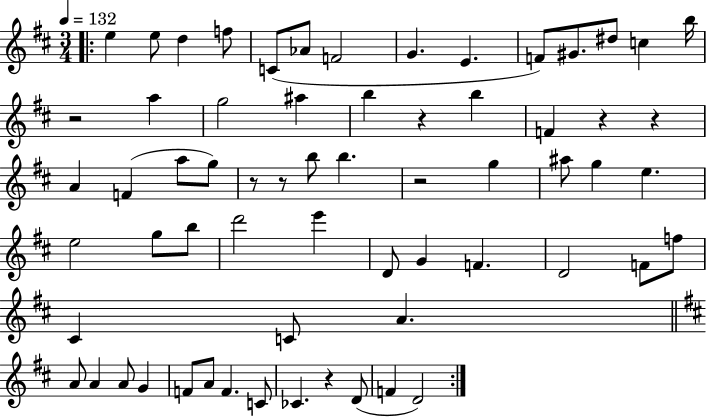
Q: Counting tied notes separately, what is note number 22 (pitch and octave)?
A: F4